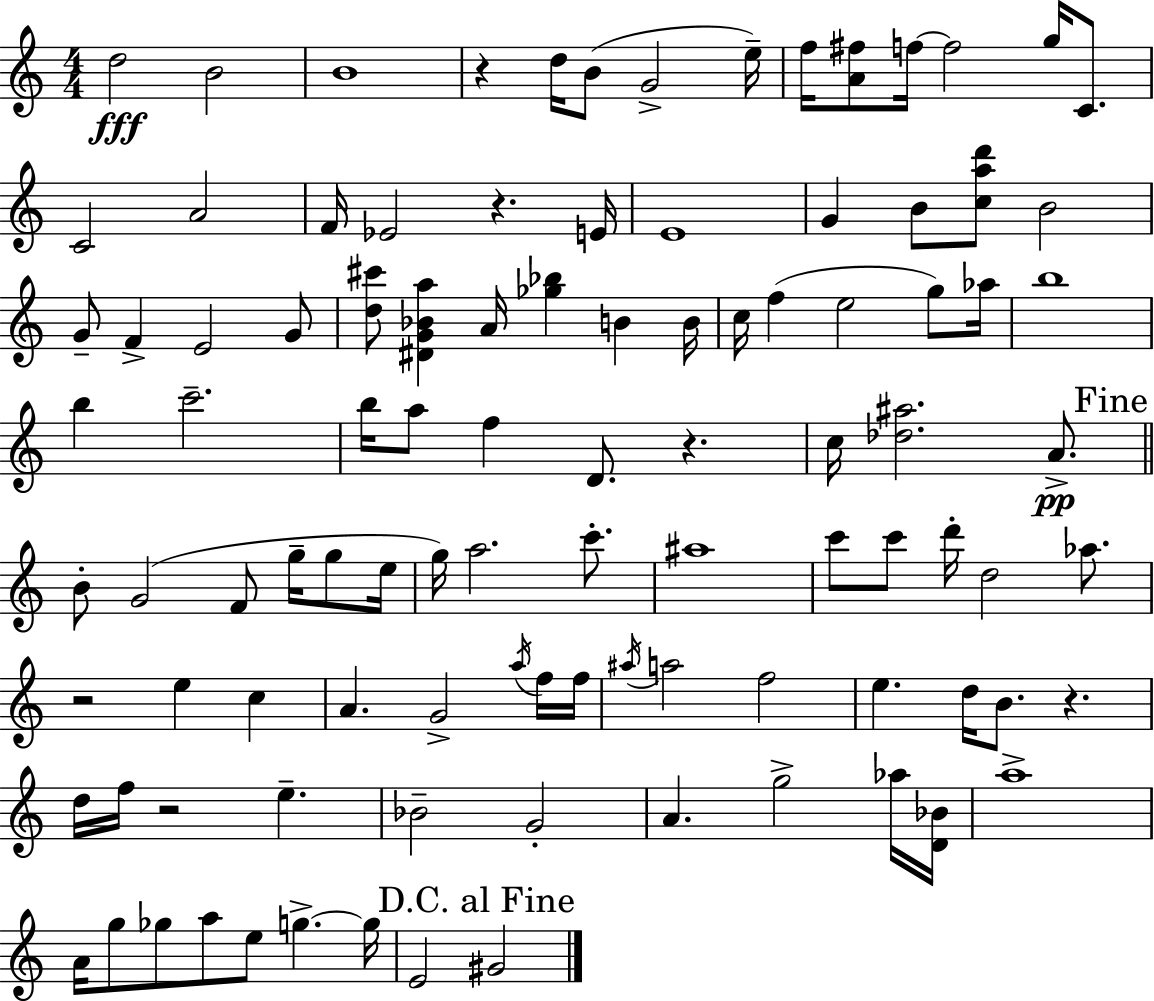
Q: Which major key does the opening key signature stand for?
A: C major